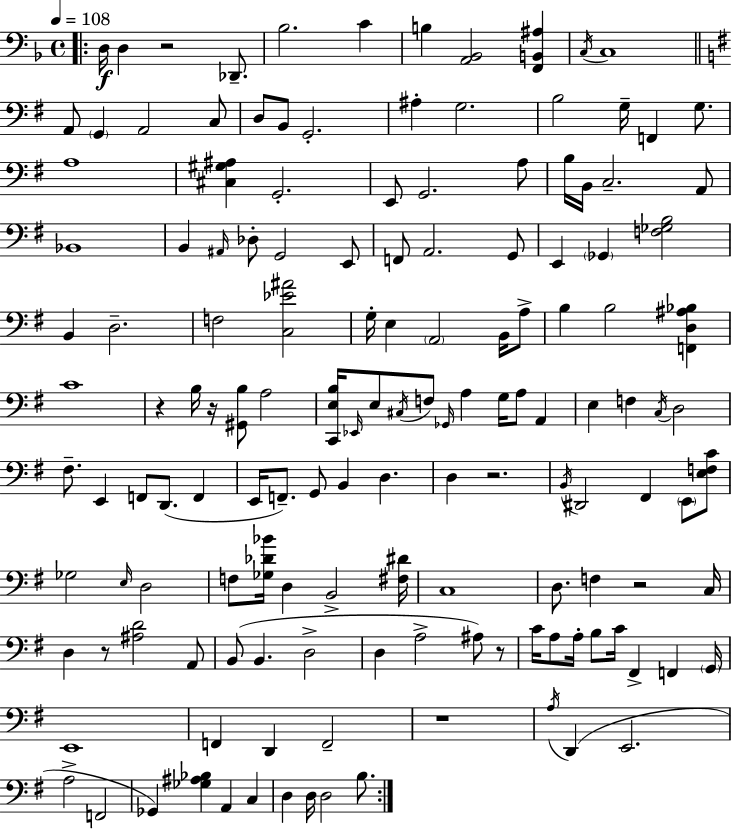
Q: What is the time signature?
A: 4/4